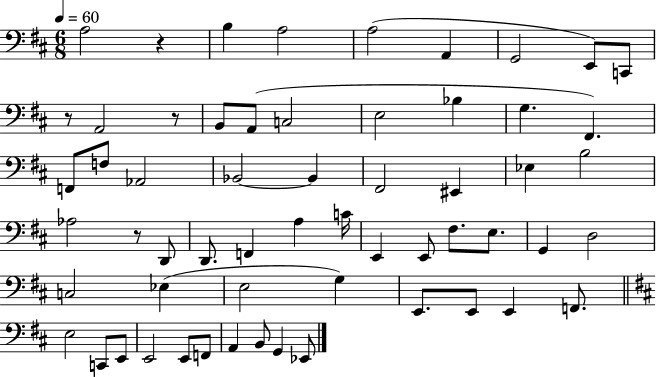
{
  \clef bass
  \numericTimeSignature
  \time 6/8
  \key d \major
  \tempo 4 = 60
  a2 r4 | b4 a2 | a2( a,4 | g,2 e,8) c,8 | \break r8 a,2 r8 | b,8 a,8( c2 | e2 bes4 | g4. fis,4.) | \break f,8 f8 aes,2 | bes,2~ bes,4 | fis,2 eis,4 | ees4 b2 | \break aes2 r8 d,8 | d,8. f,4 a4 c'16 | e,4 e,8 fis8. e8. | g,4 d2 | \break c2 ees4( | e2 g4) | e,8. e,8 e,4 f,8. | \bar "||" \break \key d \major e2 c,8 e,8 | e,2 e,8 f,8 | a,4 b,8 g,4 ees,8 | \bar "|."
}